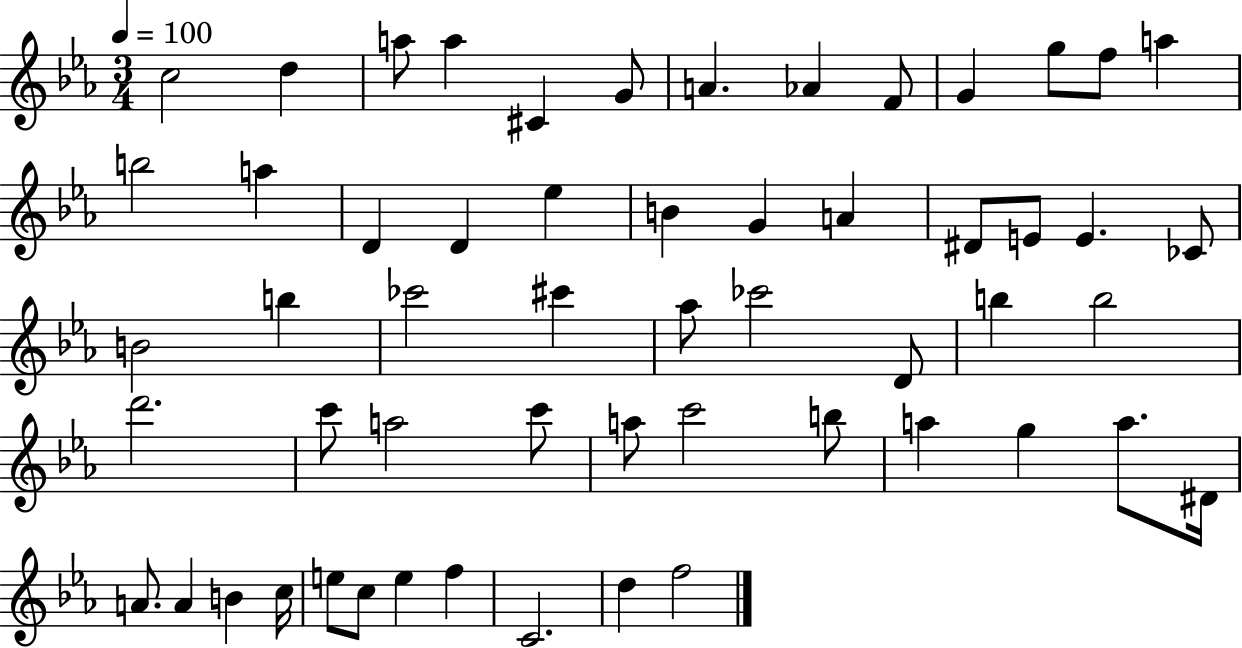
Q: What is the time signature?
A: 3/4